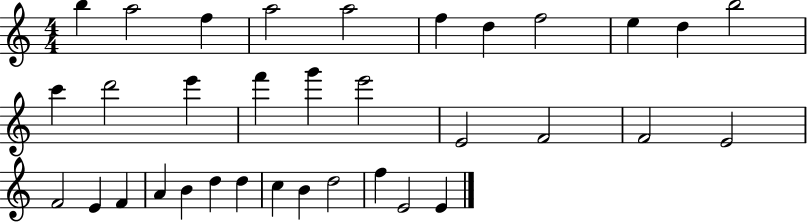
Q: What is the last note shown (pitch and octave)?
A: E4